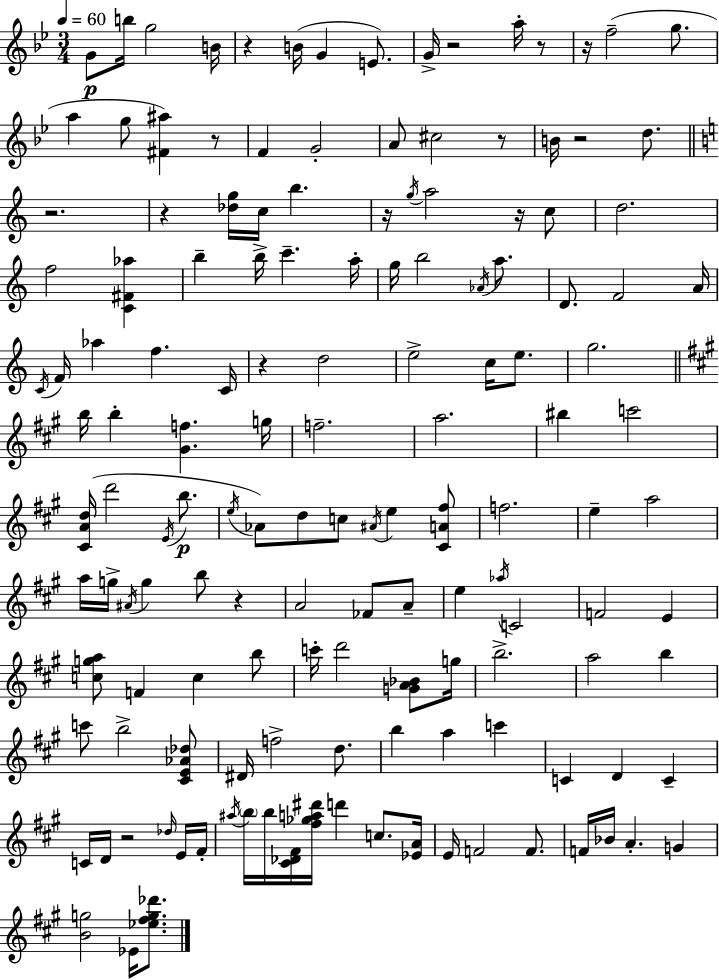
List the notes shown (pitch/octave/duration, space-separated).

G4/e B5/s G5/h B4/s R/q B4/s G4/q E4/e. G4/s R/h A5/s R/e R/s F5/h G5/e. A5/q G5/e [F#4,A#5]/q R/e F4/q G4/h A4/e C#5/h R/e B4/s R/h D5/e. R/h. R/q [Db5,G5]/s C5/s B5/q. R/s {G5/s} A5/h R/s C5/e D5/h. F5/h [C4,F#4,Ab5]/q B5/q B5/s C6/q. A5/s G5/s B5/h {Ab4/s} A5/e. D4/e. F4/h A4/s {C4/s} F4/s Ab5/q F5/q. C4/s R/q D5/h E5/h C5/s E5/e. G5/h. B5/s B5/q [G#4,F5]/q. G5/s F5/h. A5/h. B#5/q C6/h [C#4,A4,D5]/s D6/h {E4/s} B5/e. {E5/s} Ab4/e D5/e C5/e {A#4/s} E5/q [C#4,A4,F#5]/e F5/h. E5/q A5/h A5/s G5/s {A#4/s} G5/q B5/e R/q A4/h Fb4/e A4/e E5/q {Ab5/s} C4/h F4/h E4/q [C5,G5,A5]/e F4/q C5/q B5/e C6/s D6/h [G4,A4,Bb4]/e G5/s B5/h. A5/h B5/q C6/e B5/h [C#4,E4,Ab4,Db5]/e D#4/s F5/h D5/e. B5/q A5/q C6/q C4/q D4/q C4/q C4/s D4/s R/h {Db5/s} E4/s F#4/s {A#5/s} B5/s B5/s [C#4,Db4,F#4]/s [F#5,Gb5,A5,D#6]/s D6/q C5/e. [Eb4,A4]/s E4/s F4/h F4/e. F4/s Bb4/s A4/q. G4/q [B4,G5]/h Eb4/s [Eb5,F#5,G5,Db6]/e.